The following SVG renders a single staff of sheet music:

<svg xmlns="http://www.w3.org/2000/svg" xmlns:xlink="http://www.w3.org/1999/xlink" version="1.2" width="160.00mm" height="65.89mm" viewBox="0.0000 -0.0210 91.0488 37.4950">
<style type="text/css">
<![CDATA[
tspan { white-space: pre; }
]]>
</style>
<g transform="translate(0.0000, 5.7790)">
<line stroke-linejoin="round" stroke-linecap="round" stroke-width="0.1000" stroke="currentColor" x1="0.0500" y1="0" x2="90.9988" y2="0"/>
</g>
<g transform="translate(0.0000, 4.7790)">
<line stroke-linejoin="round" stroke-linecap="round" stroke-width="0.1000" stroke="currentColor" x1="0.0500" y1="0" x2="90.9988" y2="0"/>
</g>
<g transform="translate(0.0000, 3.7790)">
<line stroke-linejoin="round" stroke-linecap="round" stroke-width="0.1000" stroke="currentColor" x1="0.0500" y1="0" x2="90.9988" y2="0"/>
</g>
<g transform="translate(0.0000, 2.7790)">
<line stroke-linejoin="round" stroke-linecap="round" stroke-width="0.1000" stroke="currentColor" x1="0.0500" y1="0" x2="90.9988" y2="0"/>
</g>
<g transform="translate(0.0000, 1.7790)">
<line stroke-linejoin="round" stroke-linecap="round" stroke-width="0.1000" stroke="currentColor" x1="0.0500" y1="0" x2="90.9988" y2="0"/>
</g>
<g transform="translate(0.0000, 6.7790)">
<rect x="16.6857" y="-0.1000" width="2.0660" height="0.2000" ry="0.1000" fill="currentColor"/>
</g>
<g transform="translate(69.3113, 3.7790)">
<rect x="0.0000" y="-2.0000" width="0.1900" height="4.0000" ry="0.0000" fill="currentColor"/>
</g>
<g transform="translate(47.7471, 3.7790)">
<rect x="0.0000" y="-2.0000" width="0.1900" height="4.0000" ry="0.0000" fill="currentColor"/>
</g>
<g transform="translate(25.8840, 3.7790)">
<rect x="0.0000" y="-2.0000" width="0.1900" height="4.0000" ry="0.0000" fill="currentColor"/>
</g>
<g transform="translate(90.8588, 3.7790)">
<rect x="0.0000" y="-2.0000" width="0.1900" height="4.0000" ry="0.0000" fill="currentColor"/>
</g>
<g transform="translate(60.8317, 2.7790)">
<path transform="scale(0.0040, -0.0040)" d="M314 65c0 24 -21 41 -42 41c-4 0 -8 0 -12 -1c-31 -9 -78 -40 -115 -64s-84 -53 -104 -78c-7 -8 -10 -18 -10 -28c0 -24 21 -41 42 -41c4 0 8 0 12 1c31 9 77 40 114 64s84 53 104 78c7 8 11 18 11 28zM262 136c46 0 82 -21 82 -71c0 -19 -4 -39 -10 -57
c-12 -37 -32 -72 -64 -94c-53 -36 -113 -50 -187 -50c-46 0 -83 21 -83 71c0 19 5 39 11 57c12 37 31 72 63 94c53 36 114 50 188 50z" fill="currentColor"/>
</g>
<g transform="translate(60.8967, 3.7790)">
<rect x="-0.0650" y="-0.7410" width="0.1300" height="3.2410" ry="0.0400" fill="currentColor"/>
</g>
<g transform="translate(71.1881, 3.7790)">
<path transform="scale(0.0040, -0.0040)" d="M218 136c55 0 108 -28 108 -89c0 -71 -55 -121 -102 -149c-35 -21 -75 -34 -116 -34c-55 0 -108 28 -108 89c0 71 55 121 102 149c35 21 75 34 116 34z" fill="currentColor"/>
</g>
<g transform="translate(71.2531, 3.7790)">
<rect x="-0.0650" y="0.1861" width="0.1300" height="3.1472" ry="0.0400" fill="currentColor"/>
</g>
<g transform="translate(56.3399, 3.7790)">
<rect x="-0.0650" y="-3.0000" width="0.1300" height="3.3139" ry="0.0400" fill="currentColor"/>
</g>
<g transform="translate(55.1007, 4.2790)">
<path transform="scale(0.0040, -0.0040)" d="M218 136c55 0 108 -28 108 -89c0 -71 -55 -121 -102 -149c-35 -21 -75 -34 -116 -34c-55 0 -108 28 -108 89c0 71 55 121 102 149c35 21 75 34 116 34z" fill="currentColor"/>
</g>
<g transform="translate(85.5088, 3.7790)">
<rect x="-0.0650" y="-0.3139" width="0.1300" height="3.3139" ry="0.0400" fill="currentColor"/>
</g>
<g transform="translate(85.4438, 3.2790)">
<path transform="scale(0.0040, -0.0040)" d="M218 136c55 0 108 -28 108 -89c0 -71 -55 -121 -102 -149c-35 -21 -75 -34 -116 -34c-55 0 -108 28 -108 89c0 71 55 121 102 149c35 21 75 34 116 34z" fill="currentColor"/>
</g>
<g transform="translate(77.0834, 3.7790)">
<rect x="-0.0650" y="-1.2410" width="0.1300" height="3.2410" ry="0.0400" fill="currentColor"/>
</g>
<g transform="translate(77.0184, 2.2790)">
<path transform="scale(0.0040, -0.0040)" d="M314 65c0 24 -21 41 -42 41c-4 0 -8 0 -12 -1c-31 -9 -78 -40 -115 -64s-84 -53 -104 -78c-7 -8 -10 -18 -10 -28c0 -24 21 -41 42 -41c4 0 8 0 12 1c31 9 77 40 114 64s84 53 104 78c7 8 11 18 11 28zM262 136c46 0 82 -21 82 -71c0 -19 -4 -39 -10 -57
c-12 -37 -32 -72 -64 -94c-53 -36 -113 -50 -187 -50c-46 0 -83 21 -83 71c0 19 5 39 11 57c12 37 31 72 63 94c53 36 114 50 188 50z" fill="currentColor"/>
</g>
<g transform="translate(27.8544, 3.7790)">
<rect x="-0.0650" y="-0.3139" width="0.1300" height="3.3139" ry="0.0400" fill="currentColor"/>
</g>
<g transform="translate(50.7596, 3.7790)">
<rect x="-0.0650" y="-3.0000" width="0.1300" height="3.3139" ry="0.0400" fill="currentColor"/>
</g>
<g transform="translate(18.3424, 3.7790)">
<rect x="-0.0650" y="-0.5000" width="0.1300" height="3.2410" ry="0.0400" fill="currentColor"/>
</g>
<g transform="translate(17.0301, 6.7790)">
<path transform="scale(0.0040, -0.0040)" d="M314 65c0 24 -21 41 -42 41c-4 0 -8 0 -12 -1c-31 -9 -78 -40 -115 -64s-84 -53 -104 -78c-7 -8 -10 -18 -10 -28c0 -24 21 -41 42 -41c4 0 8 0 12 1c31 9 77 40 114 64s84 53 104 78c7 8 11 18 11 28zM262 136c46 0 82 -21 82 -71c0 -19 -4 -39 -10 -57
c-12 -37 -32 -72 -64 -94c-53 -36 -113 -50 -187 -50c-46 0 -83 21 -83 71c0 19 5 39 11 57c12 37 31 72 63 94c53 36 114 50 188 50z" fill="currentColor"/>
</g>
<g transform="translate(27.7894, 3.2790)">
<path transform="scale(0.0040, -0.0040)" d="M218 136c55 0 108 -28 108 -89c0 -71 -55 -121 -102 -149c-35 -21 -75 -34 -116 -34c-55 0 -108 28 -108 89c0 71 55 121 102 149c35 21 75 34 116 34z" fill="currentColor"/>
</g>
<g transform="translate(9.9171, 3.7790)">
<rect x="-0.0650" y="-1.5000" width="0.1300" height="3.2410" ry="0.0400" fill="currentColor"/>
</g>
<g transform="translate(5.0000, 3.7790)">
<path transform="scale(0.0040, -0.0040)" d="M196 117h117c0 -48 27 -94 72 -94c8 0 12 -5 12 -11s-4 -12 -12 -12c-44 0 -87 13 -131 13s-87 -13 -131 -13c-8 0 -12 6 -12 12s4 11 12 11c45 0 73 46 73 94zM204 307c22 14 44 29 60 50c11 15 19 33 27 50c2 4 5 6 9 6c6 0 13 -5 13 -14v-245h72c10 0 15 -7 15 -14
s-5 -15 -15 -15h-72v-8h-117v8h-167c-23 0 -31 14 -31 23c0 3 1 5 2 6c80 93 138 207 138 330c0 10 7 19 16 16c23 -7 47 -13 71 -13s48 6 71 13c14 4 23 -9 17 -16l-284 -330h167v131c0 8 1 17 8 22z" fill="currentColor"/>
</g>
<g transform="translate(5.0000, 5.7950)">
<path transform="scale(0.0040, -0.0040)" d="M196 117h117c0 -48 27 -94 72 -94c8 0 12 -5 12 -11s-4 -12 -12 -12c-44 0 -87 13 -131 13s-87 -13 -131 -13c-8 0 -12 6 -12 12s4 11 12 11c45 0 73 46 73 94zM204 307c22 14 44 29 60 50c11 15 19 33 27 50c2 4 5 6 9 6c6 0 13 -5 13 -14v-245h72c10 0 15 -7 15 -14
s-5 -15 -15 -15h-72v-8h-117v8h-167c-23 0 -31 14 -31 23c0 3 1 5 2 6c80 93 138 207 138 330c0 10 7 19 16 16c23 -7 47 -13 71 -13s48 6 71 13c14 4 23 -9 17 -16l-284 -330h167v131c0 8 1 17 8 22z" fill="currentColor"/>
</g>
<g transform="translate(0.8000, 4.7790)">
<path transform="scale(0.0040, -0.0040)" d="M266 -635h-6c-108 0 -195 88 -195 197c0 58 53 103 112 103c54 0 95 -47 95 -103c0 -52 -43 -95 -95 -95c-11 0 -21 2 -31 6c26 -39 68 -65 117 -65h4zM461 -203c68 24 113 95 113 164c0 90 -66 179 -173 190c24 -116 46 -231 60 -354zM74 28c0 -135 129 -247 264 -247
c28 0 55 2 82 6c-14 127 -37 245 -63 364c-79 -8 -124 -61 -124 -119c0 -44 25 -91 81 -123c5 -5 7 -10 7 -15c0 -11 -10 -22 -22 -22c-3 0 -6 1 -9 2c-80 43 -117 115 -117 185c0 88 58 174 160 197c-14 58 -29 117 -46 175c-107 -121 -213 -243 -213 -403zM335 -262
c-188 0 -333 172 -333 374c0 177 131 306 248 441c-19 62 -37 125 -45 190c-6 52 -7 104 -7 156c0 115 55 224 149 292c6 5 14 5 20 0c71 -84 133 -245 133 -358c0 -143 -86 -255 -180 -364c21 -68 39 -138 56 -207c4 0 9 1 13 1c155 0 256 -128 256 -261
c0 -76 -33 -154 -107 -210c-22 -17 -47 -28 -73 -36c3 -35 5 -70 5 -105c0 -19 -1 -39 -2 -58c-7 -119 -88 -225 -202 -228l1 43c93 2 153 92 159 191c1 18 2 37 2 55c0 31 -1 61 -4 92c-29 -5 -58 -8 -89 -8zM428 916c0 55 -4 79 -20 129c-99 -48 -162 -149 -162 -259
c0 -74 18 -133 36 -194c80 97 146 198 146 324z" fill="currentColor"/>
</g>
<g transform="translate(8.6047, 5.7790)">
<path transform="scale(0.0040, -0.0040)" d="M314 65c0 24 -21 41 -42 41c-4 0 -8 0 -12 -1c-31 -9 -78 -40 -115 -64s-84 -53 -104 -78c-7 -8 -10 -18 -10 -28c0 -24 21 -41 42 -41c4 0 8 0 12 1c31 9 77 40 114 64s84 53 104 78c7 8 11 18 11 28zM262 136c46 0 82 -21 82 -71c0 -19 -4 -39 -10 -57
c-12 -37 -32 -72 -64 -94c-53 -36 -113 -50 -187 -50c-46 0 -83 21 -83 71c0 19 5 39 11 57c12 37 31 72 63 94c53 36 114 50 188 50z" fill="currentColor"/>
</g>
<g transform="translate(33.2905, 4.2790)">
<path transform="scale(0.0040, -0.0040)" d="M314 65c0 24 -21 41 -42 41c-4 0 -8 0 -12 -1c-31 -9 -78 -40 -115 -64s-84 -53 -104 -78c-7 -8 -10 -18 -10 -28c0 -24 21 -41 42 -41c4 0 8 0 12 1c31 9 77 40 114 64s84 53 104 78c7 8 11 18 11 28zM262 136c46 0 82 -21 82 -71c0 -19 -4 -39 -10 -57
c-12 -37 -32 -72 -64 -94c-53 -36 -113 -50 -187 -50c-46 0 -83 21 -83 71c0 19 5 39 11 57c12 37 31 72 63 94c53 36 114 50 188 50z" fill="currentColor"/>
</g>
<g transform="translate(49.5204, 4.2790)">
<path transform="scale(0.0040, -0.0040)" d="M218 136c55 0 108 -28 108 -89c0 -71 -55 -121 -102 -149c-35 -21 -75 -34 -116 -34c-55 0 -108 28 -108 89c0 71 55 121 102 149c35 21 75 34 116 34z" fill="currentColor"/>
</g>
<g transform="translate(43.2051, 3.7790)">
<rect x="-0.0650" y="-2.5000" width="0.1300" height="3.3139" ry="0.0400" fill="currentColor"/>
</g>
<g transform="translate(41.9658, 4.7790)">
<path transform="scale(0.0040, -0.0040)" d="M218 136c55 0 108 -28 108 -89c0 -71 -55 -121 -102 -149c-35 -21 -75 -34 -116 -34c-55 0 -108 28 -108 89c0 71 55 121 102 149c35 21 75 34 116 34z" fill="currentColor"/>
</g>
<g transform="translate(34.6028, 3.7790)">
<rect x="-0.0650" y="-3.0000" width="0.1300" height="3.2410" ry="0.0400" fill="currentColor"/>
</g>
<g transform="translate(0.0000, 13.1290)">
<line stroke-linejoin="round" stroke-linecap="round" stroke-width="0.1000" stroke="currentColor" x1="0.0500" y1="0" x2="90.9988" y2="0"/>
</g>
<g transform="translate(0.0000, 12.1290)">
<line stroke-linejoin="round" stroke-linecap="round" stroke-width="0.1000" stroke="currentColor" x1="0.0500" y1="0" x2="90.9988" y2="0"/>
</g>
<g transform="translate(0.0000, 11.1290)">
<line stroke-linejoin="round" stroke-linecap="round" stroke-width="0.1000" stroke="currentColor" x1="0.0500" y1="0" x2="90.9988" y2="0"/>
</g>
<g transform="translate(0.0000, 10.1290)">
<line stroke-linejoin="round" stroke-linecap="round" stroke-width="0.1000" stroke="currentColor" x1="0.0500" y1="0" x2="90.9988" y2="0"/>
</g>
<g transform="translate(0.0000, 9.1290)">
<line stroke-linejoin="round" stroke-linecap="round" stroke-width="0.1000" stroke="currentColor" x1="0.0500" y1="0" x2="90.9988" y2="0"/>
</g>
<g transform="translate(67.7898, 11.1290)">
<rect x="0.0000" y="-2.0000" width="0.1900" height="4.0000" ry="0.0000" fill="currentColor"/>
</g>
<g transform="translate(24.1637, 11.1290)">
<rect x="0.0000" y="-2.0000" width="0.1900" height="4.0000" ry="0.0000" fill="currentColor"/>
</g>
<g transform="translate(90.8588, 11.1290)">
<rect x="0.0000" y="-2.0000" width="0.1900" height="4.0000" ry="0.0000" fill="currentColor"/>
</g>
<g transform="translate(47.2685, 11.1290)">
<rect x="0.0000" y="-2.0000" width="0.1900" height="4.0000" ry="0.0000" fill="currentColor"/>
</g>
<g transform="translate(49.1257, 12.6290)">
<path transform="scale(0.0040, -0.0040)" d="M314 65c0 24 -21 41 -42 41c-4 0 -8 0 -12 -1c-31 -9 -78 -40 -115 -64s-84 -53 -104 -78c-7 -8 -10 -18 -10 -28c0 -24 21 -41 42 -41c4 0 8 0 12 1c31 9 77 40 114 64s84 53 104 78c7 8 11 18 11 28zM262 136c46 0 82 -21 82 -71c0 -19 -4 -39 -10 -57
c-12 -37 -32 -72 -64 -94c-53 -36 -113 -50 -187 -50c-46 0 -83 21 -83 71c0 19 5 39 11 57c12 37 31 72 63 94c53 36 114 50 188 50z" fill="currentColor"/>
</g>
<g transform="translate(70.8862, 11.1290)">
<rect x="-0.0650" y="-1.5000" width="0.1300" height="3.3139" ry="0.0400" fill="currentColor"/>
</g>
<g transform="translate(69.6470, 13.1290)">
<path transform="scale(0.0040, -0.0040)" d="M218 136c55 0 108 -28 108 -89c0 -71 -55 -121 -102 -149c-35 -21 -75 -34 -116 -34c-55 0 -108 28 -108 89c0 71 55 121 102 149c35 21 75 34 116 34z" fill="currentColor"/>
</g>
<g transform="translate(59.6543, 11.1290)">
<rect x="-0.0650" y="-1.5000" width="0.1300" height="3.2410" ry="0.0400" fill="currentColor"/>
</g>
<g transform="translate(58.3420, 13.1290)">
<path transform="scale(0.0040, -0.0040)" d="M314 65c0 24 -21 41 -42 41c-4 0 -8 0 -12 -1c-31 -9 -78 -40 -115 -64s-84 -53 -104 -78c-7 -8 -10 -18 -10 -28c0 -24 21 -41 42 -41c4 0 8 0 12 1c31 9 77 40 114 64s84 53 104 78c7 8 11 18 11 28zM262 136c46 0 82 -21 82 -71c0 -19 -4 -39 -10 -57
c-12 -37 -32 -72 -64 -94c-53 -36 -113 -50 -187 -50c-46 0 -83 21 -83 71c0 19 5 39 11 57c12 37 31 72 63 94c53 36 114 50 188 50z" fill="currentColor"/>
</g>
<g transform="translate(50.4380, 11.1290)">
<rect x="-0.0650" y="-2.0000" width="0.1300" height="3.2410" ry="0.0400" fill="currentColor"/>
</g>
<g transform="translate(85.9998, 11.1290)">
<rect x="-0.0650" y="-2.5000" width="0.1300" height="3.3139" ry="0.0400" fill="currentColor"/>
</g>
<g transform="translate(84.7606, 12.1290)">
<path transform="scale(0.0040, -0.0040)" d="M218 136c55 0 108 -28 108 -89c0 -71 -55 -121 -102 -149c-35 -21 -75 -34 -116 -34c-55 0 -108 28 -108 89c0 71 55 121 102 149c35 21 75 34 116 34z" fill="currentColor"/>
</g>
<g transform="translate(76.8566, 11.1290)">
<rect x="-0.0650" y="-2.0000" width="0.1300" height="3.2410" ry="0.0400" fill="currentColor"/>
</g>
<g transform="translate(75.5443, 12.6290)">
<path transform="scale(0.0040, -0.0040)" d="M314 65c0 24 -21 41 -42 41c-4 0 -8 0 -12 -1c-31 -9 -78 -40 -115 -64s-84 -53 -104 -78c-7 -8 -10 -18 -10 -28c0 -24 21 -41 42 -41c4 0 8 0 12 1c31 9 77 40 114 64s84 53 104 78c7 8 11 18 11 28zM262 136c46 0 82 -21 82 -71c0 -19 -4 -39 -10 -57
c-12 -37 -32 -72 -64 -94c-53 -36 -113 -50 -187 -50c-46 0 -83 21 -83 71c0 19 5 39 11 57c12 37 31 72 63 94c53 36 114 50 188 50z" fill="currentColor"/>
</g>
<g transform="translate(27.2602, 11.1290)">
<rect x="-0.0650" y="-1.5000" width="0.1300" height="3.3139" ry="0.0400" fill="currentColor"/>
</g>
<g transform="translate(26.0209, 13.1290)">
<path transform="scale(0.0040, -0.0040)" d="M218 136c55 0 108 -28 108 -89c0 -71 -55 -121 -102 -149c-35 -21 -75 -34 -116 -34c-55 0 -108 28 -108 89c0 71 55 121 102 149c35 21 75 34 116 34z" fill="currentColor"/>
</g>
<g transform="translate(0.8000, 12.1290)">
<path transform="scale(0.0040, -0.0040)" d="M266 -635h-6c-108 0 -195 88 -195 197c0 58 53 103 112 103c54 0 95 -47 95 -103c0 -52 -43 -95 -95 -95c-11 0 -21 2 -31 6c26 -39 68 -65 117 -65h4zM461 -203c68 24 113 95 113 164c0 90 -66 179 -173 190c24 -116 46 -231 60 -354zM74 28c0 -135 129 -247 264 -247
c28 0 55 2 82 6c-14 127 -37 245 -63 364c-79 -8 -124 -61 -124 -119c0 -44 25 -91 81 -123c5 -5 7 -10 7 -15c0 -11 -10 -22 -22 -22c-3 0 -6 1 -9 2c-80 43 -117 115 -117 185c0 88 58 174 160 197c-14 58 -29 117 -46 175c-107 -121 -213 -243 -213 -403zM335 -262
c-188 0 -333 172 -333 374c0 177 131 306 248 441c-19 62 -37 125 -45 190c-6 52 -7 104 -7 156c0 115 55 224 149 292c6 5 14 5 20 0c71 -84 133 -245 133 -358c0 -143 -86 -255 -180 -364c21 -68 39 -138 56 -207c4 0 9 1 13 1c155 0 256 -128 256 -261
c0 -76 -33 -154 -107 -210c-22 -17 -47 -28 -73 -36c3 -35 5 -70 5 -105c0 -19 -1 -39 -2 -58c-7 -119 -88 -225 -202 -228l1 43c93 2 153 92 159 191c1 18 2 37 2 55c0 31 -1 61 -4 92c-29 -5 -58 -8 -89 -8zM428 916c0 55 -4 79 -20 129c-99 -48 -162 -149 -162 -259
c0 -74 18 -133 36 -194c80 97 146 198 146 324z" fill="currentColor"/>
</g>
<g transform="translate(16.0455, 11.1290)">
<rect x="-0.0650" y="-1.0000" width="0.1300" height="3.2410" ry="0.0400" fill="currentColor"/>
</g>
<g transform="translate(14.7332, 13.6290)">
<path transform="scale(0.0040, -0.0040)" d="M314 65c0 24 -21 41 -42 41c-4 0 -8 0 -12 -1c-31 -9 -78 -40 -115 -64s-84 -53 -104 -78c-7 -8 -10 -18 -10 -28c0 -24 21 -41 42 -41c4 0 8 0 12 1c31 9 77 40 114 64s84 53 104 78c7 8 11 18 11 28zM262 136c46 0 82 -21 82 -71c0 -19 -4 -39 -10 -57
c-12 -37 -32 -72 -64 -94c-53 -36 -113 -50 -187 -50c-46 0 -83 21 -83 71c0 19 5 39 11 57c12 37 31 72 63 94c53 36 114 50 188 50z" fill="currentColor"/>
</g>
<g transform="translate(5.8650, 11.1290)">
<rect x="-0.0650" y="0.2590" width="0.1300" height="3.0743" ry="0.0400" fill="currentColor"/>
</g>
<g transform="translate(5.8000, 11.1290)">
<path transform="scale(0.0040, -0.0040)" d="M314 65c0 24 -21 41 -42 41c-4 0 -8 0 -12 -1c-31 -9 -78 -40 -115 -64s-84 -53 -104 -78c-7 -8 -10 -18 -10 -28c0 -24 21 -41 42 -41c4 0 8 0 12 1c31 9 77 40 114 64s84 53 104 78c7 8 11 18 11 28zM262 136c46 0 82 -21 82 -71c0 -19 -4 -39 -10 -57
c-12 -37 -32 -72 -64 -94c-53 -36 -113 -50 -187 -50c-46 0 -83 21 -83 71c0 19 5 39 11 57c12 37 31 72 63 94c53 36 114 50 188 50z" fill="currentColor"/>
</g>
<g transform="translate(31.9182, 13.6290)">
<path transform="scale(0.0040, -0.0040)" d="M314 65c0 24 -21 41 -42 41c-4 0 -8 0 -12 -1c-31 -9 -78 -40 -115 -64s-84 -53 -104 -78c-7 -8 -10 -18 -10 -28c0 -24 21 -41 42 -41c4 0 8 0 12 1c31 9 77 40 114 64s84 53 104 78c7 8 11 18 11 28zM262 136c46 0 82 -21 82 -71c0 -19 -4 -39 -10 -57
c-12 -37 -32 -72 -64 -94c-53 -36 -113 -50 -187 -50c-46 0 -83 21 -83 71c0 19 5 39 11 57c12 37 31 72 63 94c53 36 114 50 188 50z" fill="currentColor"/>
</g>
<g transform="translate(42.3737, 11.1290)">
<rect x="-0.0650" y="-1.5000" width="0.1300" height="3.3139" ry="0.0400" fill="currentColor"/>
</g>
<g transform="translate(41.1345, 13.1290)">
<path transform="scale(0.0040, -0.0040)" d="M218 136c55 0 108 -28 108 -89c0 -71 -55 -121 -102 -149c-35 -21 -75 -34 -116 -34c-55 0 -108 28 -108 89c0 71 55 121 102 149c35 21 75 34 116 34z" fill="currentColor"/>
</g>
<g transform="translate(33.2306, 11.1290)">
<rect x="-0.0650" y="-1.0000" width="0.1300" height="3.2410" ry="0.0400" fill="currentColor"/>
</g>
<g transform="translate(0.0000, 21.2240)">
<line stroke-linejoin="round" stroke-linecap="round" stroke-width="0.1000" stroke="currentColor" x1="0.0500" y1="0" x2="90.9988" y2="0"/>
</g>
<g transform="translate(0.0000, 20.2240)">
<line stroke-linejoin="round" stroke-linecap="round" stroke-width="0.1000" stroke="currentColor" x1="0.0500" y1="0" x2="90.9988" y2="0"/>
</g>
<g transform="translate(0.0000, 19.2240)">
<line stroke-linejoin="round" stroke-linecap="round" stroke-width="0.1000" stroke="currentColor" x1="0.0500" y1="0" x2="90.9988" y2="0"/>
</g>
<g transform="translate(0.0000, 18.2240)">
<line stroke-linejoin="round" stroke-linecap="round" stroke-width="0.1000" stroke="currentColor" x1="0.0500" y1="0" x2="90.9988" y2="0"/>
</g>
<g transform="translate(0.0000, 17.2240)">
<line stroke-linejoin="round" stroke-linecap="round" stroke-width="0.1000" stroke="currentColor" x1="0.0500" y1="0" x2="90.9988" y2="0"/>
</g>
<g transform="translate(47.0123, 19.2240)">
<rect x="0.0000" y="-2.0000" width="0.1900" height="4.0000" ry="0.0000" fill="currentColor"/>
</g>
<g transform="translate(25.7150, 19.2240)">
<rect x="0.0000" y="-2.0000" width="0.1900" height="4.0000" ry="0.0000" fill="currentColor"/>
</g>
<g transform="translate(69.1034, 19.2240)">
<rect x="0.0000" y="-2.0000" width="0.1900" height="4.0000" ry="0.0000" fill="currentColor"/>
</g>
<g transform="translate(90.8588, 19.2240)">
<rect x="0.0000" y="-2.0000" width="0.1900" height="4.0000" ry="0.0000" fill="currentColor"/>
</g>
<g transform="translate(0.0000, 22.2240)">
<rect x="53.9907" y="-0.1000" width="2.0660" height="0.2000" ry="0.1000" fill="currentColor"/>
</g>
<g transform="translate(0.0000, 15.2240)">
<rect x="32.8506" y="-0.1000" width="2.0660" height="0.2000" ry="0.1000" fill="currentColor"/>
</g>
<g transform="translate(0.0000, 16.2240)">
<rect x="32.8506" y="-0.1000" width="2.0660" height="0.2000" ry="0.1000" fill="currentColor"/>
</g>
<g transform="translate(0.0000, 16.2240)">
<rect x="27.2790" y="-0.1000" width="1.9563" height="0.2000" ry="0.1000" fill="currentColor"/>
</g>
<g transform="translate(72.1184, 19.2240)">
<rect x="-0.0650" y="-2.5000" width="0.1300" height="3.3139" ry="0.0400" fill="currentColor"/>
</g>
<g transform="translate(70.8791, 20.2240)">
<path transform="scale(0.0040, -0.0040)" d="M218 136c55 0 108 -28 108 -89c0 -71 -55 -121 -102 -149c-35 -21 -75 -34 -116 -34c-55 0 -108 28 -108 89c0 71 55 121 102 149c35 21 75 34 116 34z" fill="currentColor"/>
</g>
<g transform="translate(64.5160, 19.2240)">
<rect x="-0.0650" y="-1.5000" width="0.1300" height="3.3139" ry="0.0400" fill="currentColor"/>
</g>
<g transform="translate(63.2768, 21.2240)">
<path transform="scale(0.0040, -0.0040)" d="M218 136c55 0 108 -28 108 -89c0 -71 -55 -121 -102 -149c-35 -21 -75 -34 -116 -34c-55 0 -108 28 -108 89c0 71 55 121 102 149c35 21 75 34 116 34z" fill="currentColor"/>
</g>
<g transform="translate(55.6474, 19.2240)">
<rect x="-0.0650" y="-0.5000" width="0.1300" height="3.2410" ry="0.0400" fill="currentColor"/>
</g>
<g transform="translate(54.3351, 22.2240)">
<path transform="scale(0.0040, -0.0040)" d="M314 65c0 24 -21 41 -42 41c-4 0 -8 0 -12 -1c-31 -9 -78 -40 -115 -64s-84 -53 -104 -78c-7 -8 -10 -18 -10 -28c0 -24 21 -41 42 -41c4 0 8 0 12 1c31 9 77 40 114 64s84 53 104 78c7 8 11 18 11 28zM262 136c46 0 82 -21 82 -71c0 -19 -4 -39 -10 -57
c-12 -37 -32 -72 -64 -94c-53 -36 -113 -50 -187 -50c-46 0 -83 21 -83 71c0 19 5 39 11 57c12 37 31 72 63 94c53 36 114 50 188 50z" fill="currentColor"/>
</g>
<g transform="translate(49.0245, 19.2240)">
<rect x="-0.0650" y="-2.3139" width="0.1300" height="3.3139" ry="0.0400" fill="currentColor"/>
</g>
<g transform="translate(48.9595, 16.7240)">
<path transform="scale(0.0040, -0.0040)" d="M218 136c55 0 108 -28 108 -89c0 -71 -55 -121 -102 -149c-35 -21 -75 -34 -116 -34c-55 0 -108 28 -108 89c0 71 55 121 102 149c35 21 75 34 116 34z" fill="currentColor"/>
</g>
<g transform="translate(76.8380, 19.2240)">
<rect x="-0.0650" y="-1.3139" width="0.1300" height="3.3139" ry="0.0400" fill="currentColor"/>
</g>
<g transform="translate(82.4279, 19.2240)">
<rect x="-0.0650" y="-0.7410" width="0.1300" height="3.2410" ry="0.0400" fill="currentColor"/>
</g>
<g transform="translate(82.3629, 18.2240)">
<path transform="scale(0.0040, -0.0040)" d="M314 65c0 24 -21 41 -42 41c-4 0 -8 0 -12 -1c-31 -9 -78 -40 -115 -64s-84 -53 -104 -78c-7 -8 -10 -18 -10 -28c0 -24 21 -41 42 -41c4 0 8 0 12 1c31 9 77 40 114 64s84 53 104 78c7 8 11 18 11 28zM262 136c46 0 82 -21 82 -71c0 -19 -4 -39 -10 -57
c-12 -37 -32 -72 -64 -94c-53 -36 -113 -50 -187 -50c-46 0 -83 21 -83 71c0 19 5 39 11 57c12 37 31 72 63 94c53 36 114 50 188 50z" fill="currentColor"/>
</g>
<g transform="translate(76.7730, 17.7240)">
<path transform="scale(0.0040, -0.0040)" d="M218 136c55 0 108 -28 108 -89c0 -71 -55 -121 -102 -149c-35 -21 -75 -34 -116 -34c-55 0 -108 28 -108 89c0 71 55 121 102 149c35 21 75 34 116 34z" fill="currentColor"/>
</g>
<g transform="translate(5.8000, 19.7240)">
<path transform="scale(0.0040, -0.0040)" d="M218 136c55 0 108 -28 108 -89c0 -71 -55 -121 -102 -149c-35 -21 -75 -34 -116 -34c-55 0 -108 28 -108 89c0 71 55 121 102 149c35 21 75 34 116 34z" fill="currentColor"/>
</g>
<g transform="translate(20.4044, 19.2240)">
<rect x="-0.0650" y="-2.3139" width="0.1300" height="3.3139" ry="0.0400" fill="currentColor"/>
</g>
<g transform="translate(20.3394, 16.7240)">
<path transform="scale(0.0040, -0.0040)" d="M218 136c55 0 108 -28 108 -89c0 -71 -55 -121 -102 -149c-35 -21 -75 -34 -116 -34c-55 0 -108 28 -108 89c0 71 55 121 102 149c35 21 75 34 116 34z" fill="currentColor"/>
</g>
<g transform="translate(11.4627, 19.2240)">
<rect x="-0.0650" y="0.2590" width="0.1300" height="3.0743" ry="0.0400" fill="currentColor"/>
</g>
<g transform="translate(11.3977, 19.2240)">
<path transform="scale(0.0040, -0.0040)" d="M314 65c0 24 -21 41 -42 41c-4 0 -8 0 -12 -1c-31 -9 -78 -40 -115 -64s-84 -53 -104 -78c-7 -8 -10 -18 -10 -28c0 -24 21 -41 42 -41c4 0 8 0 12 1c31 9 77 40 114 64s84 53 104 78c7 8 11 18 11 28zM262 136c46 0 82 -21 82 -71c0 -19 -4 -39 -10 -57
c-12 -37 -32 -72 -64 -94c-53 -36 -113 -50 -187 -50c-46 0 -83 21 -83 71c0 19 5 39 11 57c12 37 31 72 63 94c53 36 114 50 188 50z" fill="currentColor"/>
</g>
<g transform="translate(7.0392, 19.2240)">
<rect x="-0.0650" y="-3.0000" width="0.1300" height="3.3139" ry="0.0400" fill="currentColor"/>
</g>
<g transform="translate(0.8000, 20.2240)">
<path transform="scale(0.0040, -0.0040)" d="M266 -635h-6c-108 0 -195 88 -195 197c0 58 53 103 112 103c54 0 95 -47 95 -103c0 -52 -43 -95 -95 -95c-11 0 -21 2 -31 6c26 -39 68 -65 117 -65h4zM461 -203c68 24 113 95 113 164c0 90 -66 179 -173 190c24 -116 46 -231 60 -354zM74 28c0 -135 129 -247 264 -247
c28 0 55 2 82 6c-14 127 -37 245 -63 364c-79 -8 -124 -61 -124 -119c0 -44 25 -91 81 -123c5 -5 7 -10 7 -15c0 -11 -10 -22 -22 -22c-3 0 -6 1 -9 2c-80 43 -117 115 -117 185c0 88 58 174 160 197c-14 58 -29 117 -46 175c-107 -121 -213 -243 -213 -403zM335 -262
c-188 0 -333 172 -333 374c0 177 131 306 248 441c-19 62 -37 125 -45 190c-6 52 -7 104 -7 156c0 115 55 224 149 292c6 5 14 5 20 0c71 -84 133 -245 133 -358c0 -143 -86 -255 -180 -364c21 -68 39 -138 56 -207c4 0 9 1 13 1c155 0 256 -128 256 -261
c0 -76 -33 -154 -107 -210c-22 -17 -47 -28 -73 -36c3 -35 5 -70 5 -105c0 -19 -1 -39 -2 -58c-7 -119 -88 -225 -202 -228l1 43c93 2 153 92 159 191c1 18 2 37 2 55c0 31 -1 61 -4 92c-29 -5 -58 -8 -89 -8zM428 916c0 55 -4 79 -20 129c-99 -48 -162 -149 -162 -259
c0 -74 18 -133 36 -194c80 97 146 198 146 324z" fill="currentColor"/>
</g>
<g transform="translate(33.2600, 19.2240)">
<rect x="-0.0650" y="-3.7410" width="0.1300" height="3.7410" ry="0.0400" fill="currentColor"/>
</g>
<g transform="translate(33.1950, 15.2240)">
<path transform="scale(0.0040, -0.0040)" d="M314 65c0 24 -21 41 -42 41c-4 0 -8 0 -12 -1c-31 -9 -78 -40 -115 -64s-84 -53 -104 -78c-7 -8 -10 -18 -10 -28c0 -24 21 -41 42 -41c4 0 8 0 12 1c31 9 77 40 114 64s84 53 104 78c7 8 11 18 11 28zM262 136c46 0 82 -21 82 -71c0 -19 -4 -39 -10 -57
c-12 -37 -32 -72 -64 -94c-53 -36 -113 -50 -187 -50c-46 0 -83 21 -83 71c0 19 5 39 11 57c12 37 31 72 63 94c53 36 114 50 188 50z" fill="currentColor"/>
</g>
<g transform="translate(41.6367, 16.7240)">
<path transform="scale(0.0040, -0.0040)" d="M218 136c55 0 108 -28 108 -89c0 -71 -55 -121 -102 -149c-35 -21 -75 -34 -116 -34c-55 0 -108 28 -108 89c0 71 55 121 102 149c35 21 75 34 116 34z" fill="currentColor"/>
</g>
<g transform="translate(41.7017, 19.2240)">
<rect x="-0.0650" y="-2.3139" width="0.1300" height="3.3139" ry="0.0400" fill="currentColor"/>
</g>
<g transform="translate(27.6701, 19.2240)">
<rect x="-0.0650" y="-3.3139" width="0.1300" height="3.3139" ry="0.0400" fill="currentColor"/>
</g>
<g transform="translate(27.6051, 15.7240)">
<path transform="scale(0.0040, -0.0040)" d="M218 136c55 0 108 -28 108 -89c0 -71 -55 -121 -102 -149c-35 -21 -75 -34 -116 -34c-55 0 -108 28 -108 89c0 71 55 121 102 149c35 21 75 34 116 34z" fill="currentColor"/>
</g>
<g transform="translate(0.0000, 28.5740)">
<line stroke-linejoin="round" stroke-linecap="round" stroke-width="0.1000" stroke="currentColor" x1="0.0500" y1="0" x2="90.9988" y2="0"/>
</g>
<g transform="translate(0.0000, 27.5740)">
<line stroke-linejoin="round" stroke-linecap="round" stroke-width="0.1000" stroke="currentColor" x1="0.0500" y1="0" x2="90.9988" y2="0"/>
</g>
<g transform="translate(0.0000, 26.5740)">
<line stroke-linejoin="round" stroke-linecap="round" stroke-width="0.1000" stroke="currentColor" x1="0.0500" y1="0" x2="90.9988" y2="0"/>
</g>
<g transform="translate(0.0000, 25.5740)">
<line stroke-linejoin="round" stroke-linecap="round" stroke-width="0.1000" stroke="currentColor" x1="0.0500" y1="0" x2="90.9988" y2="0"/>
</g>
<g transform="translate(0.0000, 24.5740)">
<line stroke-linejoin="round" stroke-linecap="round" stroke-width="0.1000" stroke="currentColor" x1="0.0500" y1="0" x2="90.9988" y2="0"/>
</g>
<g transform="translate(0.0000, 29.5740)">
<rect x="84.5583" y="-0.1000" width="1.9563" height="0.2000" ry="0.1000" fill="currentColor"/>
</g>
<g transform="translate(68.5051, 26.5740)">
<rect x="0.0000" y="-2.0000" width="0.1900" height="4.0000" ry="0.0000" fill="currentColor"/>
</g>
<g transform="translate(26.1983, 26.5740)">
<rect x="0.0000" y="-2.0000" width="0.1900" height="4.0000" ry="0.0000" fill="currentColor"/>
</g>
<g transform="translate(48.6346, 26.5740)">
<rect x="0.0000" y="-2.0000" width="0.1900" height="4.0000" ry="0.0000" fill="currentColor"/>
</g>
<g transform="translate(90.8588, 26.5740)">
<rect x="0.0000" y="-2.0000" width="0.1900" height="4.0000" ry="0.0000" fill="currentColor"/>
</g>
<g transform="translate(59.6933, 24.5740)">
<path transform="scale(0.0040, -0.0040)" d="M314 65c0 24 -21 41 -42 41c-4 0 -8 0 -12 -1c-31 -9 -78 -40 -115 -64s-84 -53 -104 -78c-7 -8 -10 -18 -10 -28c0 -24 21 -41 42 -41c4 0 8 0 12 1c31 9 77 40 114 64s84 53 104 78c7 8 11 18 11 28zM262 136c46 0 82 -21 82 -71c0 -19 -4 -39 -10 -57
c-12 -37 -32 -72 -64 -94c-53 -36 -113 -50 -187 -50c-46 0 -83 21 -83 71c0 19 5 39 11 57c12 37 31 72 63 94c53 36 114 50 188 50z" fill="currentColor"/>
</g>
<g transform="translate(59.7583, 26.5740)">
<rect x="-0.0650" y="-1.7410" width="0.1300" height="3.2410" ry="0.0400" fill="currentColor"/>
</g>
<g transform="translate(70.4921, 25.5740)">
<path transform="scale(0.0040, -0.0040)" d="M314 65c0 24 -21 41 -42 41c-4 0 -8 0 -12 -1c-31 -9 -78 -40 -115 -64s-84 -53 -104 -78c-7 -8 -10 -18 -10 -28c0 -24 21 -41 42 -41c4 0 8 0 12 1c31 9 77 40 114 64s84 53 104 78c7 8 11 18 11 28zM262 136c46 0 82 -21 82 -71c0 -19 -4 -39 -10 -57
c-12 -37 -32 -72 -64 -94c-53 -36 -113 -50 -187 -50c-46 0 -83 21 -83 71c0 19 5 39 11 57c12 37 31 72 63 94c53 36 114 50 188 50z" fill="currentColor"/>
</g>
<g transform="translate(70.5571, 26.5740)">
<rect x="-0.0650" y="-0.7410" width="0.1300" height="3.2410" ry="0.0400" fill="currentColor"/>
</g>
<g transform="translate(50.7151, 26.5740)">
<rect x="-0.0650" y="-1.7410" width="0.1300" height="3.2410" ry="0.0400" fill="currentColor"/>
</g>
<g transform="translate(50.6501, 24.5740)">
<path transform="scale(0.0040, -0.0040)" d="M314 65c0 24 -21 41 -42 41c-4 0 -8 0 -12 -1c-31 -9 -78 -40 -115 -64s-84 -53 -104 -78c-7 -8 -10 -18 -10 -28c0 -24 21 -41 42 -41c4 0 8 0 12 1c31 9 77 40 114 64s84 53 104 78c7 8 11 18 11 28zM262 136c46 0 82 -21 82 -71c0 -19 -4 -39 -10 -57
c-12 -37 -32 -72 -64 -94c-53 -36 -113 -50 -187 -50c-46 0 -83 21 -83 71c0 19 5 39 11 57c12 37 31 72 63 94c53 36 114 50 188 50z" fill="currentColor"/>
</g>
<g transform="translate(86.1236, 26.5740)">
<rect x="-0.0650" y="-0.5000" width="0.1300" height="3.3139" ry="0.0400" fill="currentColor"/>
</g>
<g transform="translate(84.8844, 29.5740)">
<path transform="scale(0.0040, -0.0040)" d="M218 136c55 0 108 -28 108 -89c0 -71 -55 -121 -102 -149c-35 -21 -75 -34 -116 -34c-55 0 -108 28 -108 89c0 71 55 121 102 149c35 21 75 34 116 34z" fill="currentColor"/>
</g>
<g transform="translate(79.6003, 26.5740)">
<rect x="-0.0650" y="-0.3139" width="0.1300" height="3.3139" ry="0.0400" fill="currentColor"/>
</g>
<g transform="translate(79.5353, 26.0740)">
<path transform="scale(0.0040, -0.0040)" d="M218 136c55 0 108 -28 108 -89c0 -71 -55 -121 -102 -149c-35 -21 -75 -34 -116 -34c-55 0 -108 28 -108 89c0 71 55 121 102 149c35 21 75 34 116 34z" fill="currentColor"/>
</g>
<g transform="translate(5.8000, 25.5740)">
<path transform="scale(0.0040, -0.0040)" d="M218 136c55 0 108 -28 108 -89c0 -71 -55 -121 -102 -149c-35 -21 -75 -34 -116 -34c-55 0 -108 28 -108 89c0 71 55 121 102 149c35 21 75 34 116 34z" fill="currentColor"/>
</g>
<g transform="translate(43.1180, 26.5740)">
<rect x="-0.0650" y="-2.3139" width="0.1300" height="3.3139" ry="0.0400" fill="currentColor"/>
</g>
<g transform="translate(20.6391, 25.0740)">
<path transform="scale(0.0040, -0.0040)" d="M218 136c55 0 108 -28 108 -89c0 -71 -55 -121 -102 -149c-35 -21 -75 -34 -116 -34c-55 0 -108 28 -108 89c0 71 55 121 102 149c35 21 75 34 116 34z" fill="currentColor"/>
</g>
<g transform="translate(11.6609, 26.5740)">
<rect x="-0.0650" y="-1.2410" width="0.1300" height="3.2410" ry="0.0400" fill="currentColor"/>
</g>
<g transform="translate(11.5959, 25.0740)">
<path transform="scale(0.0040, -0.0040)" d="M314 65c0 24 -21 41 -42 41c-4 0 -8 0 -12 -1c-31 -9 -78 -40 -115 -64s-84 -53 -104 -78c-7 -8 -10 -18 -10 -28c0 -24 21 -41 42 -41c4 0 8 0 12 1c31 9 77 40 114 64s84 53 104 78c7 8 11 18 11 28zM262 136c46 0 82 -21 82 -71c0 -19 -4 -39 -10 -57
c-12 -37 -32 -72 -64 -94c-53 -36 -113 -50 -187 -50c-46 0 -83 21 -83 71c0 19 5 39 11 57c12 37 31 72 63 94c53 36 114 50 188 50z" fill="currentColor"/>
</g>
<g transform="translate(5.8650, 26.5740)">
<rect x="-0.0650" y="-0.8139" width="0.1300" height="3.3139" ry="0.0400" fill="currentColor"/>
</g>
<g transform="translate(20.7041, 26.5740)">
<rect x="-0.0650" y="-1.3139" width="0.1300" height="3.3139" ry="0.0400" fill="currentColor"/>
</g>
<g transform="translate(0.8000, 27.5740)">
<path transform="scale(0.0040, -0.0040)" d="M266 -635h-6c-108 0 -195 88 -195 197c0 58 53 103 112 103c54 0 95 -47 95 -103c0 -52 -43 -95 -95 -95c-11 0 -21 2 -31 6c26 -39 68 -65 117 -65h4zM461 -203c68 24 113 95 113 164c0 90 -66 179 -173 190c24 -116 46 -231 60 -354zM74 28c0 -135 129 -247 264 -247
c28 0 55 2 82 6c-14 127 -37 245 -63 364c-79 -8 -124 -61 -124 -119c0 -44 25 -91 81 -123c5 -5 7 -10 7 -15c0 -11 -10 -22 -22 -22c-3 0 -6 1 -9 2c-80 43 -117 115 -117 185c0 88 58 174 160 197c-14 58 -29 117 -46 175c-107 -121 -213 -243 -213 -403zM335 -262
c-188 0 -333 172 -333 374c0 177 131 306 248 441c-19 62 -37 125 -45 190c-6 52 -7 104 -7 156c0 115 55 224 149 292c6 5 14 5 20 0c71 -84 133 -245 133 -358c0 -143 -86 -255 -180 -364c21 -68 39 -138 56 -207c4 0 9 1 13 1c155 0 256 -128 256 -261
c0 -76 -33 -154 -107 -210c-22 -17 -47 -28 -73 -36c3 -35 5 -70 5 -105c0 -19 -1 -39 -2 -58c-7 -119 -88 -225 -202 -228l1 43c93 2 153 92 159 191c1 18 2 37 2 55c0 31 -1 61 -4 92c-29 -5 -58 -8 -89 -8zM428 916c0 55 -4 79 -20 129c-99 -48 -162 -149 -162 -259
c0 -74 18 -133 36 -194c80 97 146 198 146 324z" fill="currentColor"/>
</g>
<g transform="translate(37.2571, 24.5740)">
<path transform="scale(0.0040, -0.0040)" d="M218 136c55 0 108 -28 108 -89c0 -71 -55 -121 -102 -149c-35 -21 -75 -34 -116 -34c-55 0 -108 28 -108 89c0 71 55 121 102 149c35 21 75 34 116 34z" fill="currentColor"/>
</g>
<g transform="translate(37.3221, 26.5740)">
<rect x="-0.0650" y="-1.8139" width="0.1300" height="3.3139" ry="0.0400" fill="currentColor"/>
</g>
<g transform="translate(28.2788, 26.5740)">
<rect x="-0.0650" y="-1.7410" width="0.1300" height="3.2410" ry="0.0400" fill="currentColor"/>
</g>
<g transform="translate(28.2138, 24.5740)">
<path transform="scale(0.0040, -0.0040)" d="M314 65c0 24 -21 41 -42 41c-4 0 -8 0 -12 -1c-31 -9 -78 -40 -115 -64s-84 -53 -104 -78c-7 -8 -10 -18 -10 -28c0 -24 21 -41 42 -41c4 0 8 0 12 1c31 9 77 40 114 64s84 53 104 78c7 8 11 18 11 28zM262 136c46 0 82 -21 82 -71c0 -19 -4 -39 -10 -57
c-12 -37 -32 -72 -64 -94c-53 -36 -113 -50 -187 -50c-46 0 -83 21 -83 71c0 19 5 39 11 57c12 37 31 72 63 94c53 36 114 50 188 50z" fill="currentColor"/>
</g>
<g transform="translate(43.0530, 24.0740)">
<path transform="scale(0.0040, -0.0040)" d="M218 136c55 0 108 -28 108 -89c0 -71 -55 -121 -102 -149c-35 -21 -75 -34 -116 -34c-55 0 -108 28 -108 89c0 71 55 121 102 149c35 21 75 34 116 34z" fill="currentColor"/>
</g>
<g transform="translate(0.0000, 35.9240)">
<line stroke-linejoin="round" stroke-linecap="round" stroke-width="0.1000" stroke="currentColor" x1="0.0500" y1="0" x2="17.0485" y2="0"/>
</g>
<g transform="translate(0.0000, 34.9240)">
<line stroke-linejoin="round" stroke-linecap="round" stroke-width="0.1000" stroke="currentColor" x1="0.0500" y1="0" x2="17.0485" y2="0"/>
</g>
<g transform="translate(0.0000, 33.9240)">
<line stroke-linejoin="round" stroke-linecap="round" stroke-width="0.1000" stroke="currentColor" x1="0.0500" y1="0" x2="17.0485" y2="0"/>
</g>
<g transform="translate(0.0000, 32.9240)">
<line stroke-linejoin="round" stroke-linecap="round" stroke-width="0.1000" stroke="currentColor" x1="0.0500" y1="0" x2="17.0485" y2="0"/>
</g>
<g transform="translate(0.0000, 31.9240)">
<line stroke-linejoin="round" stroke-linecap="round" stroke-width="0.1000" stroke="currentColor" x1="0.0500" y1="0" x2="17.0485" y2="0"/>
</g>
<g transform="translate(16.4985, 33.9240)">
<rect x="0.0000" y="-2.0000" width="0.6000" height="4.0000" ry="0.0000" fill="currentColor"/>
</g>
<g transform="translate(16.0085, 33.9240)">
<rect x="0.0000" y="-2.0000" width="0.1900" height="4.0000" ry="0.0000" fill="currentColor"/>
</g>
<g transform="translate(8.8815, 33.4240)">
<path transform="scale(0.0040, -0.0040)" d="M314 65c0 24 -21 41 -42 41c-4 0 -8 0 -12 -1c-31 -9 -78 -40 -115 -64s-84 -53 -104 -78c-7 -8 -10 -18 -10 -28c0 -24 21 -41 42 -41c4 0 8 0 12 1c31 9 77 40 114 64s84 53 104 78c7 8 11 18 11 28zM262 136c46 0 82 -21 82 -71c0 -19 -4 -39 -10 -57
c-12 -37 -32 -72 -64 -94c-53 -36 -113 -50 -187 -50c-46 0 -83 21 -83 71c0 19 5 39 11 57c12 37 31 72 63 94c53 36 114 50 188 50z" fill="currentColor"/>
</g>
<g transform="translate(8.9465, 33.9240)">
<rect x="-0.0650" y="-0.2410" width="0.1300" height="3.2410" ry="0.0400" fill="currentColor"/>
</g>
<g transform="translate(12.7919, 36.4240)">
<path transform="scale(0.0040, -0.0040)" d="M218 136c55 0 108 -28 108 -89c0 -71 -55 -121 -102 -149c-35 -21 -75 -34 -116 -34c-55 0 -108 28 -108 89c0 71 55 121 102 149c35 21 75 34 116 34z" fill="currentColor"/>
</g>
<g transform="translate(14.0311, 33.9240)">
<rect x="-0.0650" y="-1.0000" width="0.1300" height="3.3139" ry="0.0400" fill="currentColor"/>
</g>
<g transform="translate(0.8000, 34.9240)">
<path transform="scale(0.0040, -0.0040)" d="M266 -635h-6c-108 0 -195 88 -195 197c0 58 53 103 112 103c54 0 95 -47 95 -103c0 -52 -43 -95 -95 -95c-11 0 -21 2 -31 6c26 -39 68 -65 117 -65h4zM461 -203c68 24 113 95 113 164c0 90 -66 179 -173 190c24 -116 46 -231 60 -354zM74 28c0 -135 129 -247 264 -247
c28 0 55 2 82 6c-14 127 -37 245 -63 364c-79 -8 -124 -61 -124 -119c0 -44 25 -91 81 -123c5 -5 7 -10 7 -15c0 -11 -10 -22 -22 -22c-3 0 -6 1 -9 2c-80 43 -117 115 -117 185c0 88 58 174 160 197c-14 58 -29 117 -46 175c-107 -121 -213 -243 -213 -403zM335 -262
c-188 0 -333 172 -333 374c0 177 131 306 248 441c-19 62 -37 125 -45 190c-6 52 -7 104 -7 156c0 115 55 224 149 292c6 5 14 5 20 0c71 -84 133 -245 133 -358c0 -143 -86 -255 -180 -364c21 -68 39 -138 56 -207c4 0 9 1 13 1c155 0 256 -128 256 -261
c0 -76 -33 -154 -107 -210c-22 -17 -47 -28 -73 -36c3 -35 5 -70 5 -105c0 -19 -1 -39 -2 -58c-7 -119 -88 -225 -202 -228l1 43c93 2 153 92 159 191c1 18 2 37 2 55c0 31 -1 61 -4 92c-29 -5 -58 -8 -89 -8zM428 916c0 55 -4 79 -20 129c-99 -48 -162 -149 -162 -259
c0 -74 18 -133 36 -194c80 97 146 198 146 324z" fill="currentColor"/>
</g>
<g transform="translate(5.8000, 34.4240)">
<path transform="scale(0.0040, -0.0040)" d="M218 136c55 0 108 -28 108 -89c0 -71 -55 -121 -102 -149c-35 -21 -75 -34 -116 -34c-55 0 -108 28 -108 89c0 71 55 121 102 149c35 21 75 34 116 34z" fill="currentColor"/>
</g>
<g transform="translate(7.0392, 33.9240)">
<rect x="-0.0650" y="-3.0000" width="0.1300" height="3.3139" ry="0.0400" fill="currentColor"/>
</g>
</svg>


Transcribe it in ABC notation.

X:1
T:
M:4/4
L:1/8
K:C
E4 C4 | c2 A4 G2 | A2 A2 d4 | B2 e4 c2 |
B4 D4 | E2 D4 E2 | F4 E4 | E2 F4 G2 |
A2 B4 g2 | b2 c'4 g2 | g2 C4 E2 | G2 e2 d4 |
d2 e4 e2 | f4 f2 g2 | f4 f4 | d4 c2 C2 |
A2 c4 D2 |]